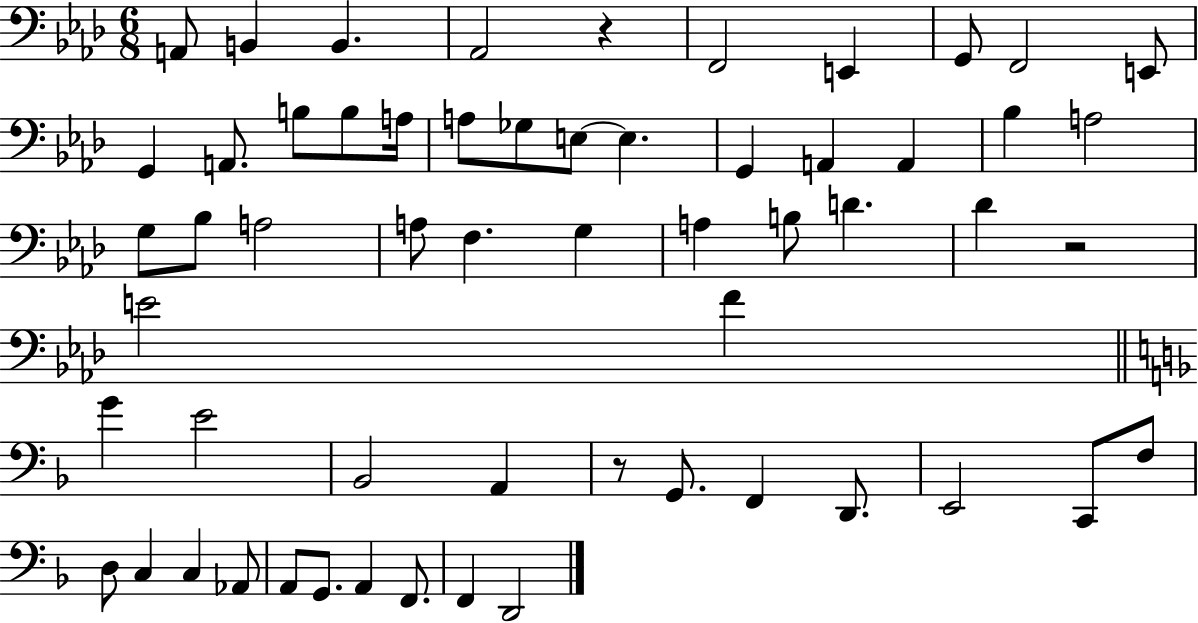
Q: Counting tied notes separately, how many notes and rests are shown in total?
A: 58